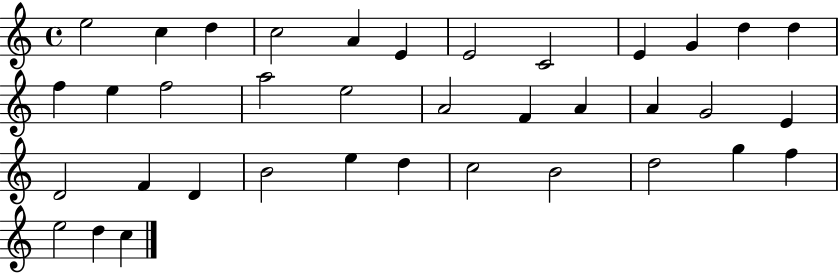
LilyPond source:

{
  \clef treble
  \time 4/4
  \defaultTimeSignature
  \key c \major
  e''2 c''4 d''4 | c''2 a'4 e'4 | e'2 c'2 | e'4 g'4 d''4 d''4 | \break f''4 e''4 f''2 | a''2 e''2 | a'2 f'4 a'4 | a'4 g'2 e'4 | \break d'2 f'4 d'4 | b'2 e''4 d''4 | c''2 b'2 | d''2 g''4 f''4 | \break e''2 d''4 c''4 | \bar "|."
}